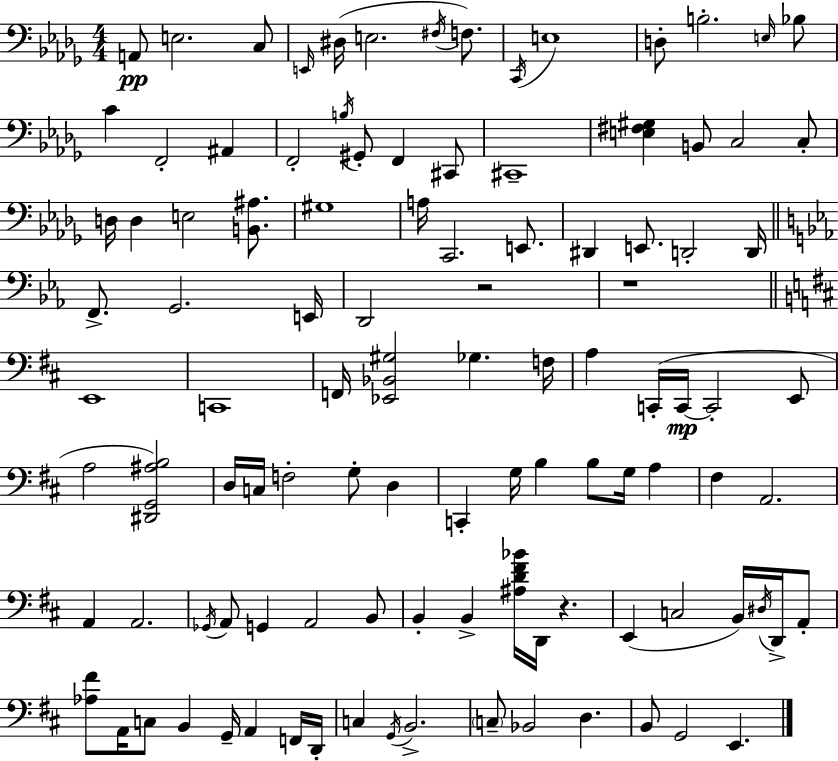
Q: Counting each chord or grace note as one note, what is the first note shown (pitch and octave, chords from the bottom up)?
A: A2